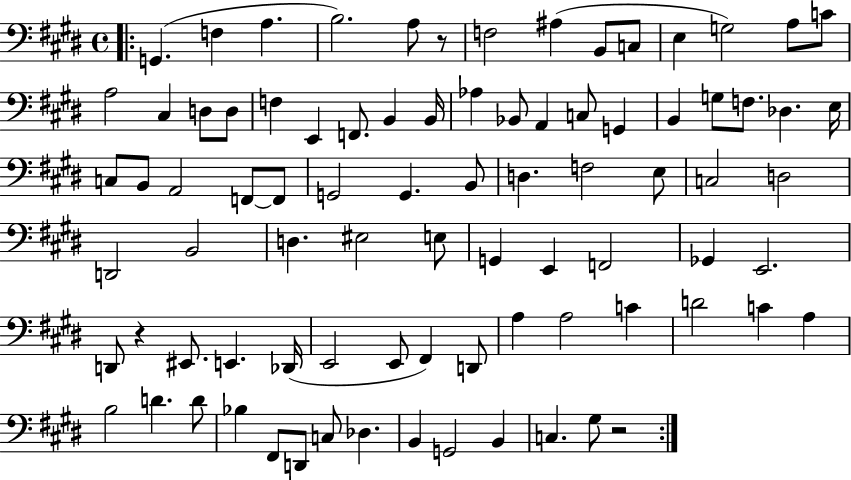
G2/q. F3/q A3/q. B3/h. A3/e R/e F3/h A#3/q B2/e C3/e E3/q G3/h A3/e C4/e A3/h C#3/q D3/e D3/e F3/q E2/q F2/e. B2/q B2/s Ab3/q Bb2/e A2/q C3/e G2/q B2/q G3/e F3/e. Db3/q. E3/s C3/e B2/e A2/h F2/e F2/e G2/h G2/q. B2/e D3/q. F3/h E3/e C3/h D3/h D2/h B2/h D3/q. E#3/h E3/e G2/q E2/q F2/h Gb2/q E2/h. D2/e R/q E#2/e. E2/q. Db2/s E2/h E2/e F#2/q D2/e A3/q A3/h C4/q D4/h C4/q A3/q B3/h D4/q. D4/e Bb3/q F#2/e D2/e C3/e Db3/q. B2/q G2/h B2/q C3/q. G#3/e R/h